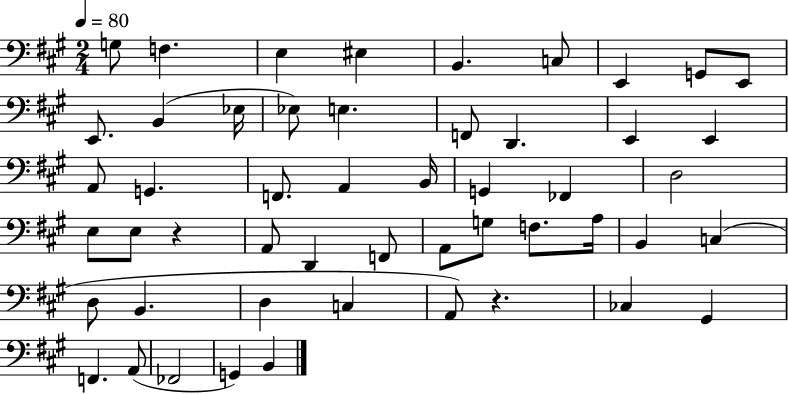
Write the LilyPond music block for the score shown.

{
  \clef bass
  \numericTimeSignature
  \time 2/4
  \key a \major
  \tempo 4 = 80
  g8 f4. | e4 eis4 | b,4. c8 | e,4 g,8 e,8 | \break e,8. b,4( ees16 | ees8) e4. | f,8 d,4. | e,4 e,4 | \break a,8 g,4. | f,8. a,4 b,16 | g,4 fes,4 | d2 | \break e8 e8 r4 | a,8 d,4 f,8 | a,8 g8 f8. a16 | b,4 c4( | \break d8 b,4. | d4 c4 | a,8) r4. | ces4 gis,4 | \break f,4. a,8( | fes,2 | g,4) b,4 | \bar "|."
}